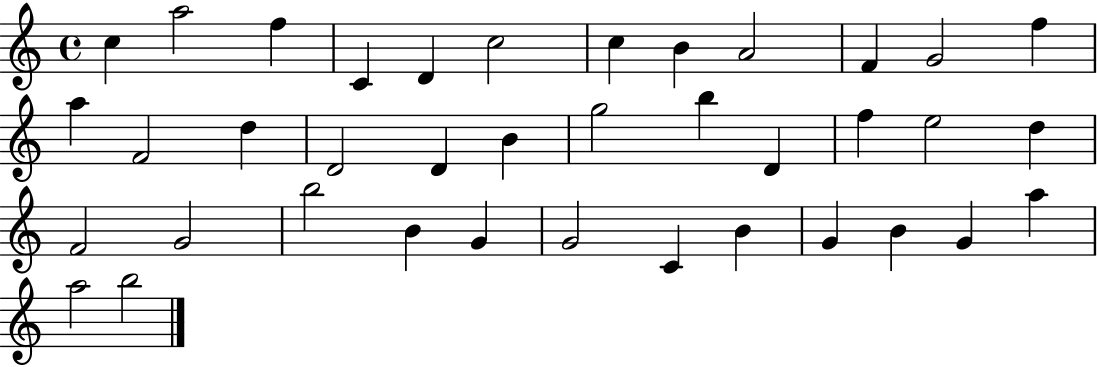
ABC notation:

X:1
T:
M:C
L:1/8
K:C
c2 a4 f2 | C2 D2 c4 | c2 B2 A4 | F2 G4 f2 |
a2 F4 d2 | D4 D2 B2 | g4 b2 D2 | f2 e4 d2 |
F4 G4 | b4 B2 G2 | G4 C2 B2 | G2 B2 G2 a2 |
a4 b4 |]